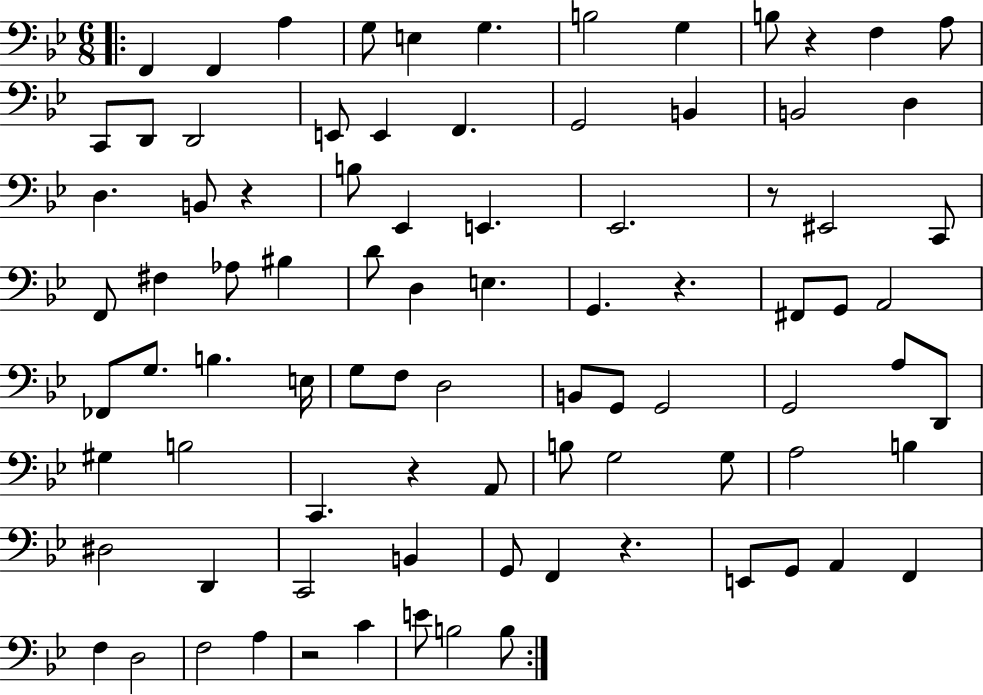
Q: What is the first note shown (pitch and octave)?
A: F2